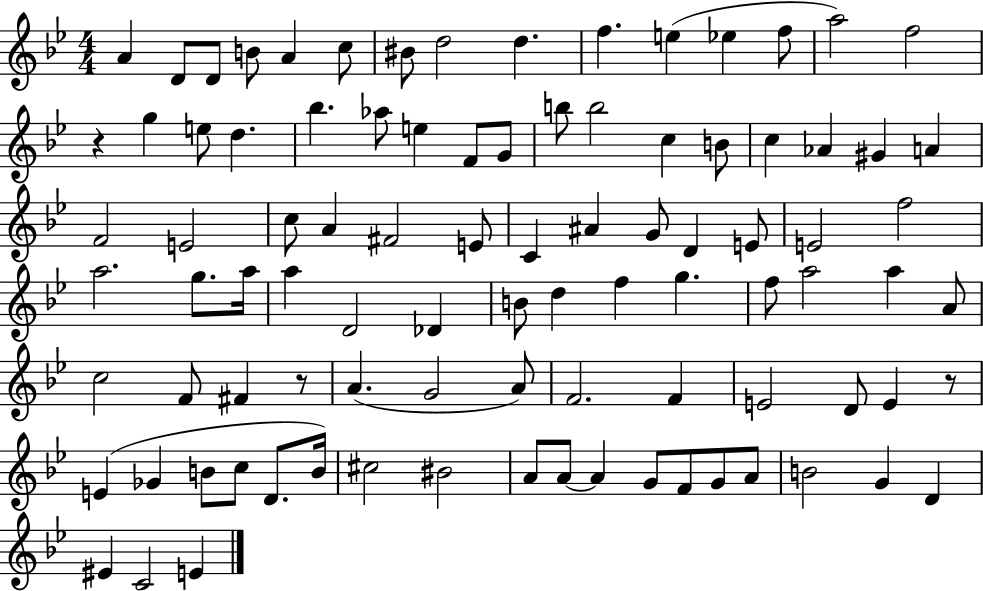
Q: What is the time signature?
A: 4/4